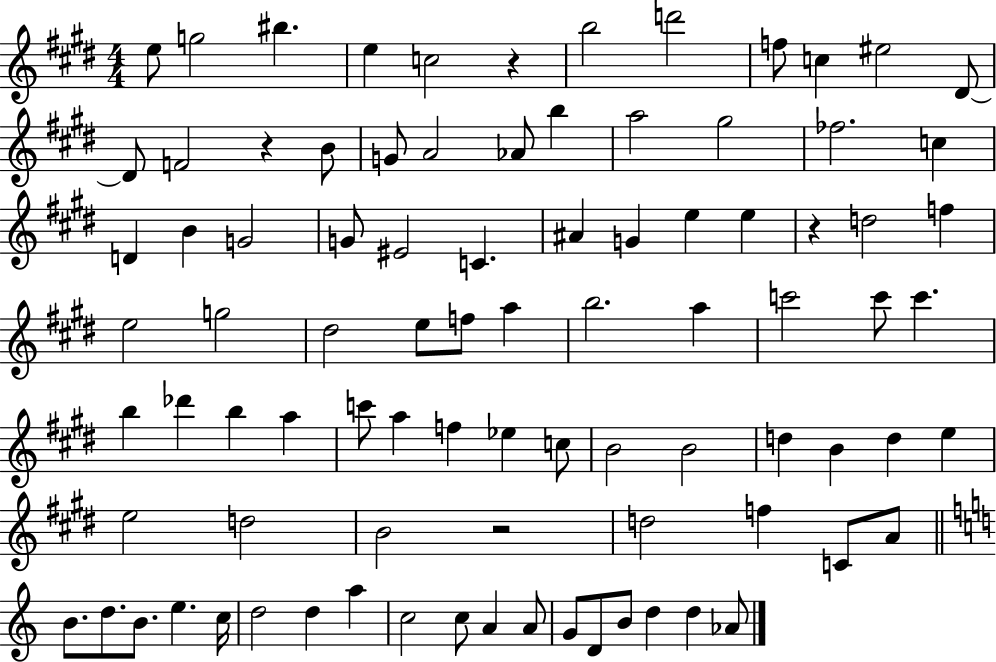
E5/e G5/h B#5/q. E5/q C5/h R/q B5/h D6/h F5/e C5/q E#5/h D#4/e D#4/e F4/h R/q B4/e G4/e A4/h Ab4/e B5/q A5/h G#5/h Fb5/h. C5/q D4/q B4/q G4/h G4/e E#4/h C4/q. A#4/q G4/q E5/q E5/q R/q D5/h F5/q E5/h G5/h D#5/h E5/e F5/e A5/q B5/h. A5/q C6/h C6/e C6/q. B5/q Db6/q B5/q A5/q C6/e A5/q F5/q Eb5/q C5/e B4/h B4/h D5/q B4/q D5/q E5/q E5/h D5/h B4/h R/h D5/h F5/q C4/e A4/e B4/e. D5/e. B4/e. E5/q. C5/s D5/h D5/q A5/q C5/h C5/e A4/q A4/e G4/e D4/e B4/e D5/q D5/q Ab4/e